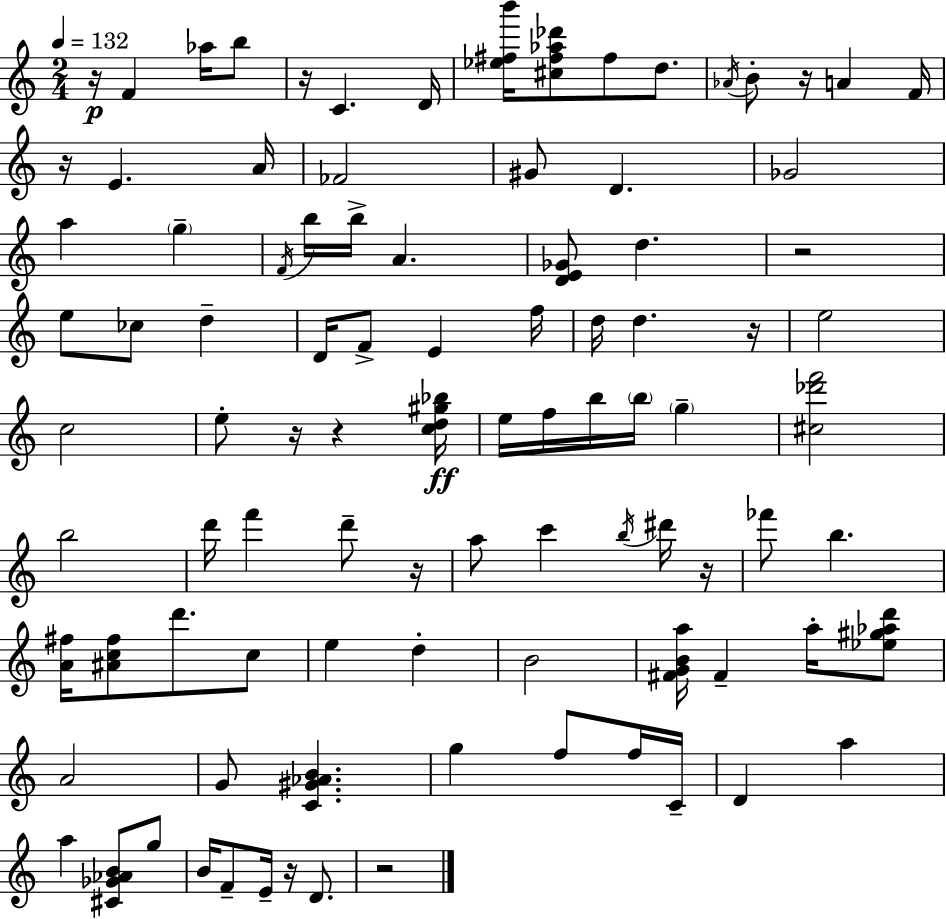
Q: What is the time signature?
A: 2/4